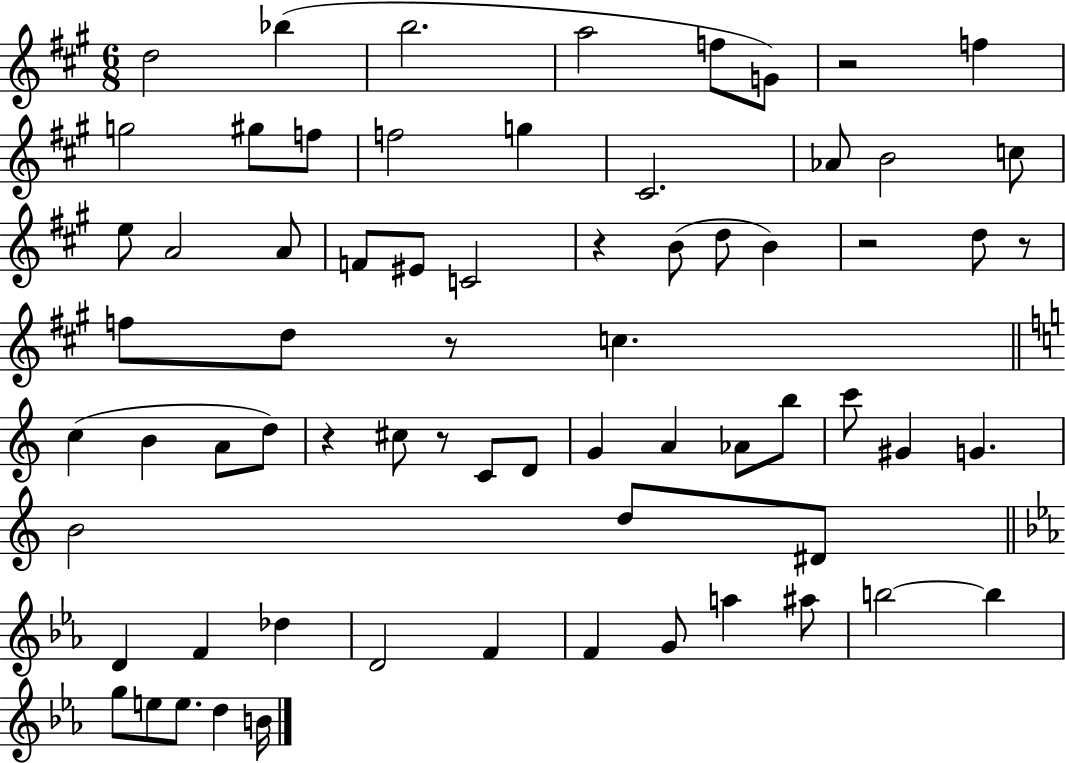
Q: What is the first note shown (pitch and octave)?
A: D5